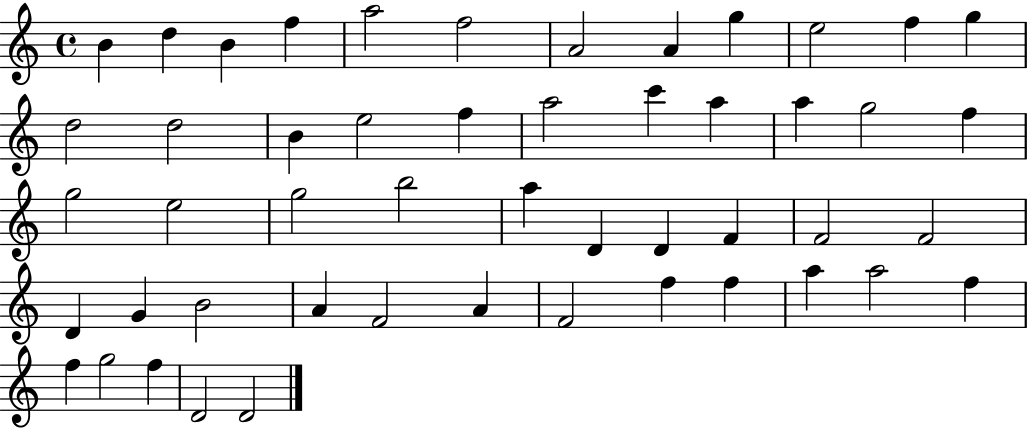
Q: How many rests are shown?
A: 0